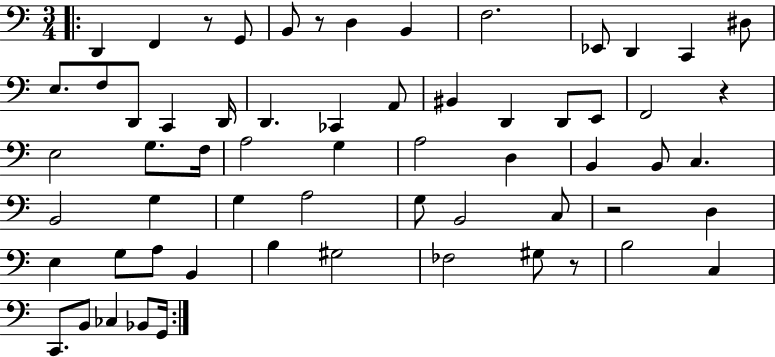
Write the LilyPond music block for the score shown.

{
  \clef bass
  \numericTimeSignature
  \time 3/4
  \key c \major
  \repeat volta 2 { \bar ".|:" d,4 f,4 r8 g,8 | b,8 r8 d4 b,4 | f2. | ees,8 d,4 c,4 dis8 | \break e8. f8 d,8 c,4 d,16 | d,4. ces,4 a,8 | bis,4 d,4 d,8 e,8 | f,2 r4 | \break e2 g8. f16 | a2 g4 | a2 d4 | b,4 b,8 c4. | \break b,2 g4 | g4 a2 | g8 b,2 c8 | r2 d4 | \break e4 g8 a8 b,4 | b4 gis2 | fes2 gis8 r8 | b2 c4 | \break c,8. b,8 ces4 bes,8 g,16 | }
}